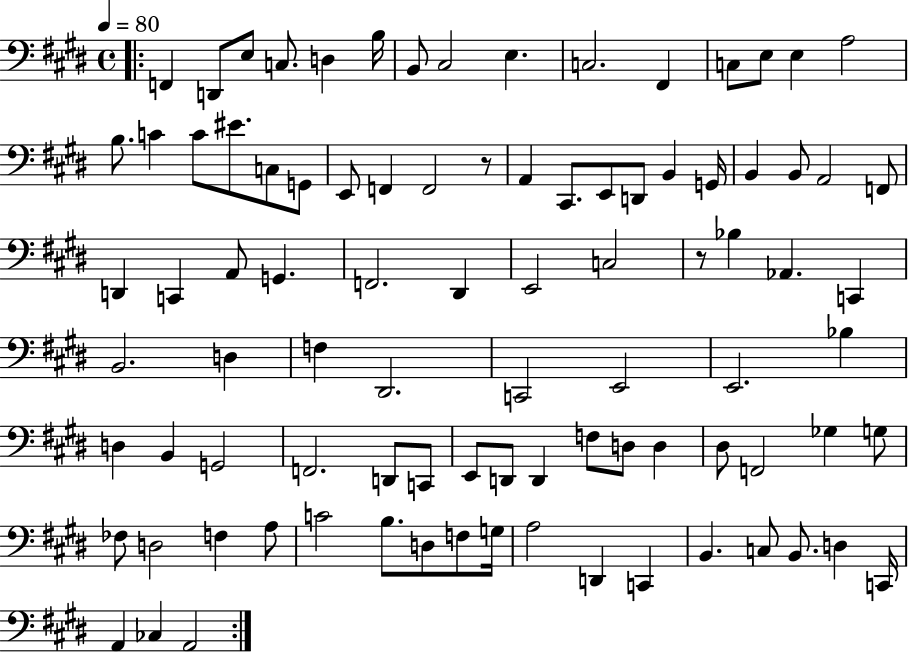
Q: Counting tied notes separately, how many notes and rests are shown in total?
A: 91